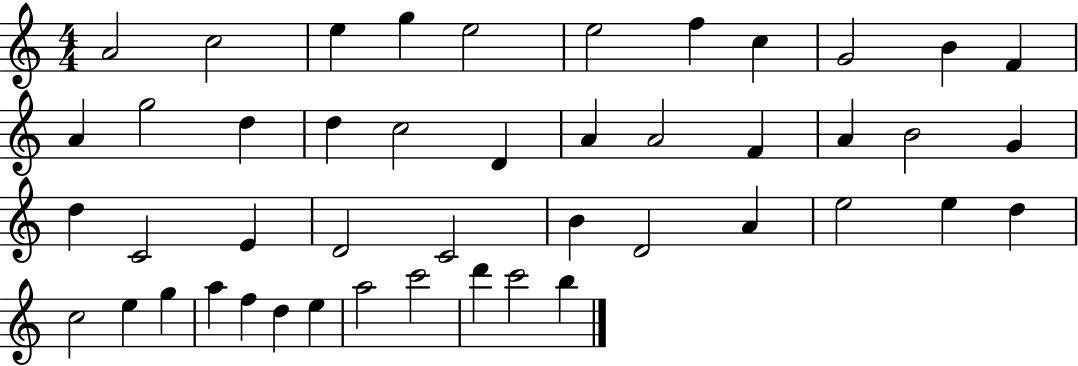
X:1
T:
M:4/4
L:1/8
K:C
A4 c4 | e2 g2 e4 | e4 f2 c2 | G4 B2 F2 |
A2 g4 d2 | d2 c4 D2 | A2 A4 F2 | A2 B4 G2 |
d2 C4 E2 | D4 C4 | B2 D4 A2 | e4 e2 d2 |
c4 e2 g2 | a2 f2 d2 e2 | a4 c'4 | d'2 c'4 b2 |]